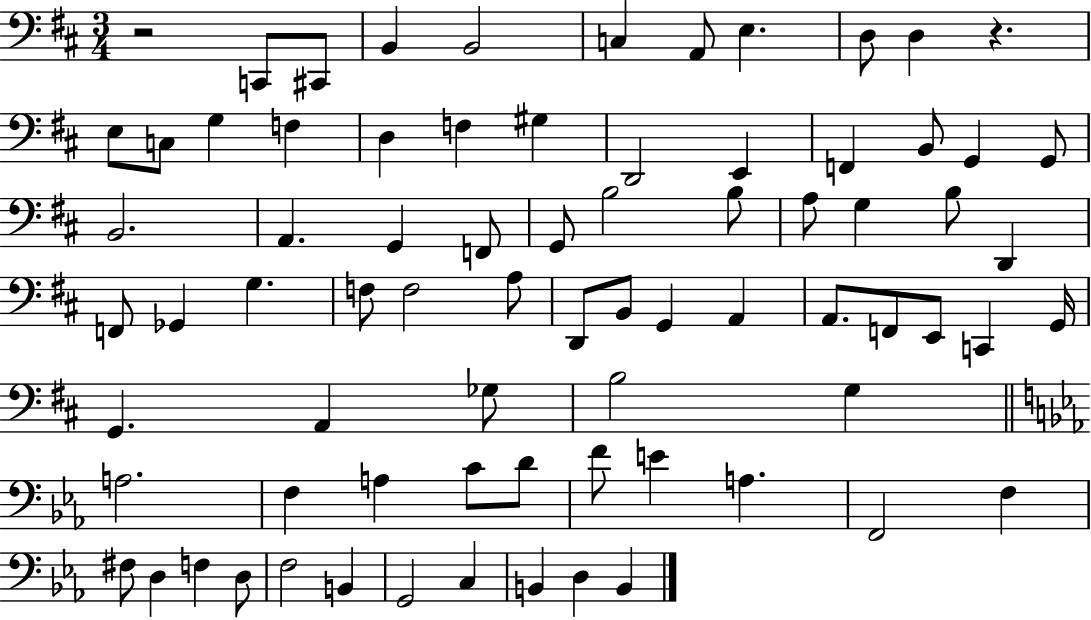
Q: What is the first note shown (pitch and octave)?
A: C2